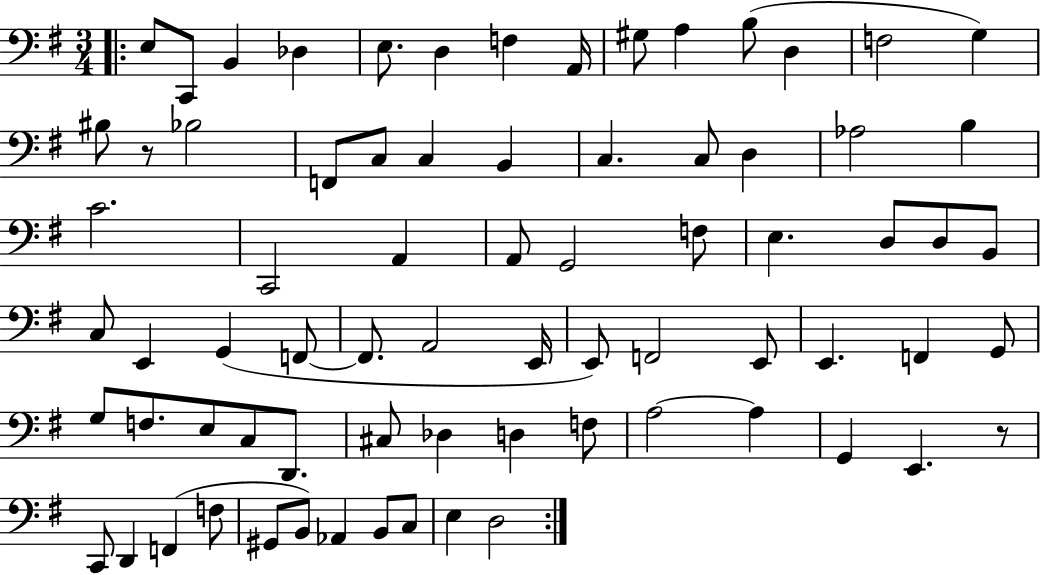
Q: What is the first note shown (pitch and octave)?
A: E3